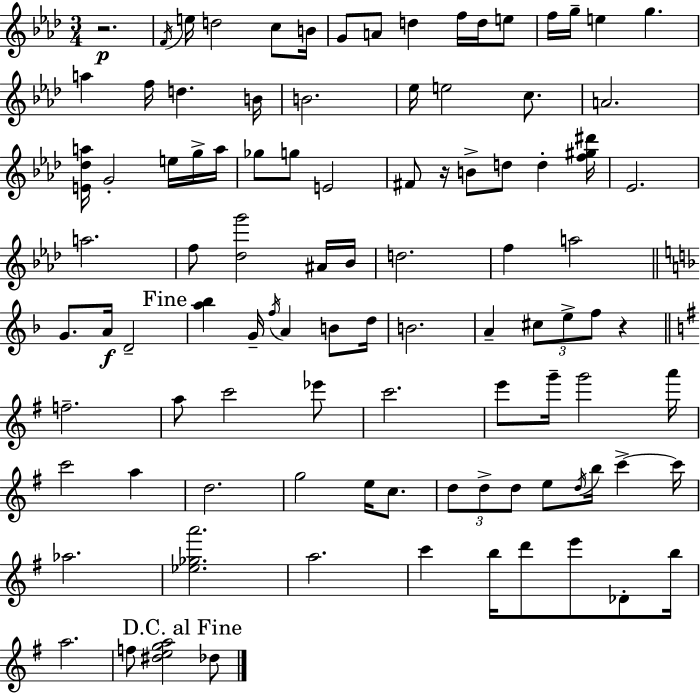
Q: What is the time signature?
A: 3/4